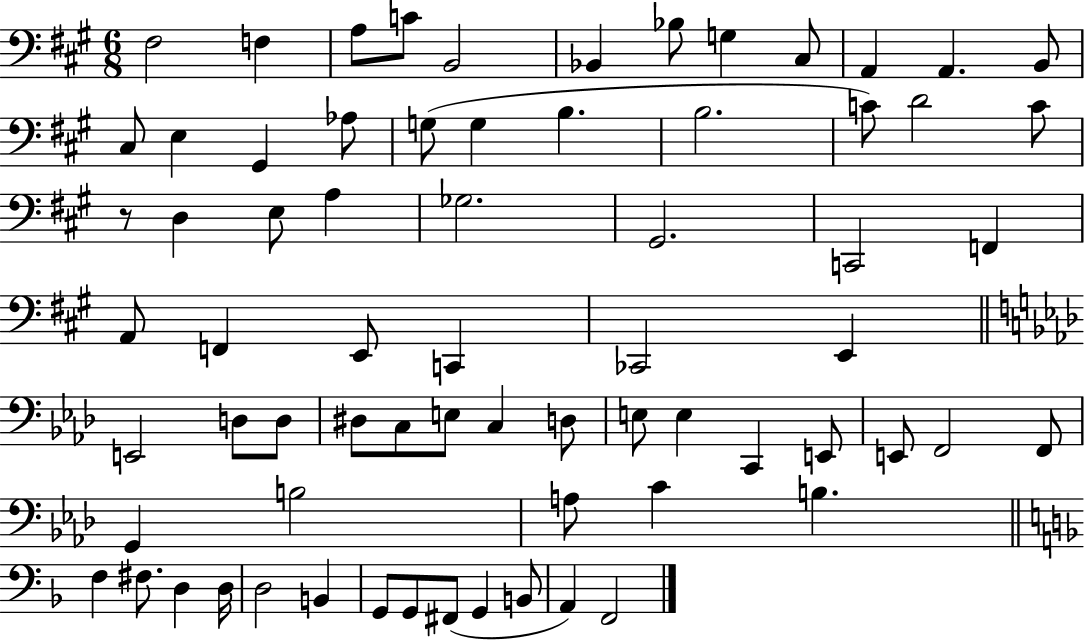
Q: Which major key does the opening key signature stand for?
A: A major